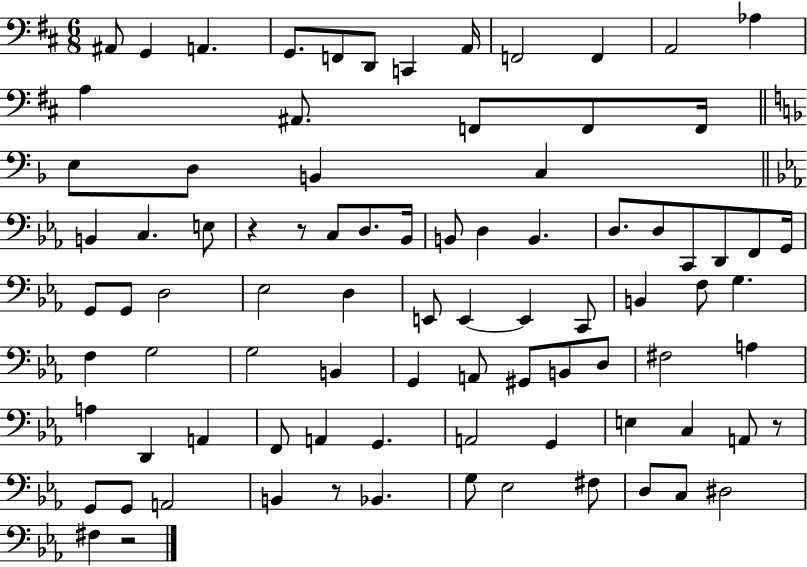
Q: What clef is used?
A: bass